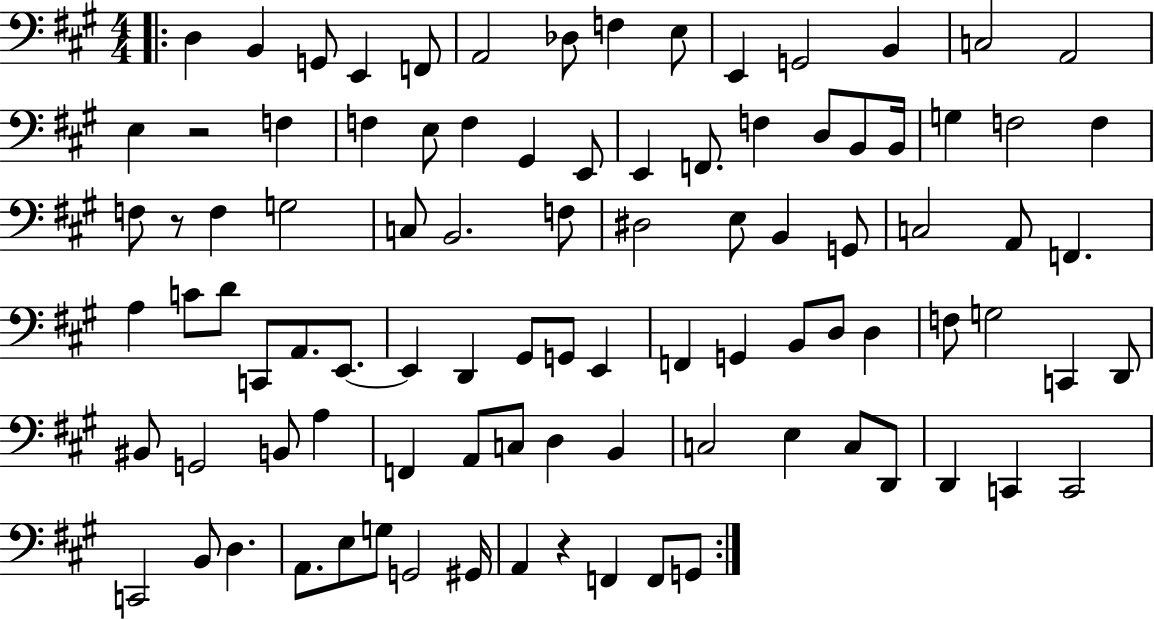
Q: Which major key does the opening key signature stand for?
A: A major